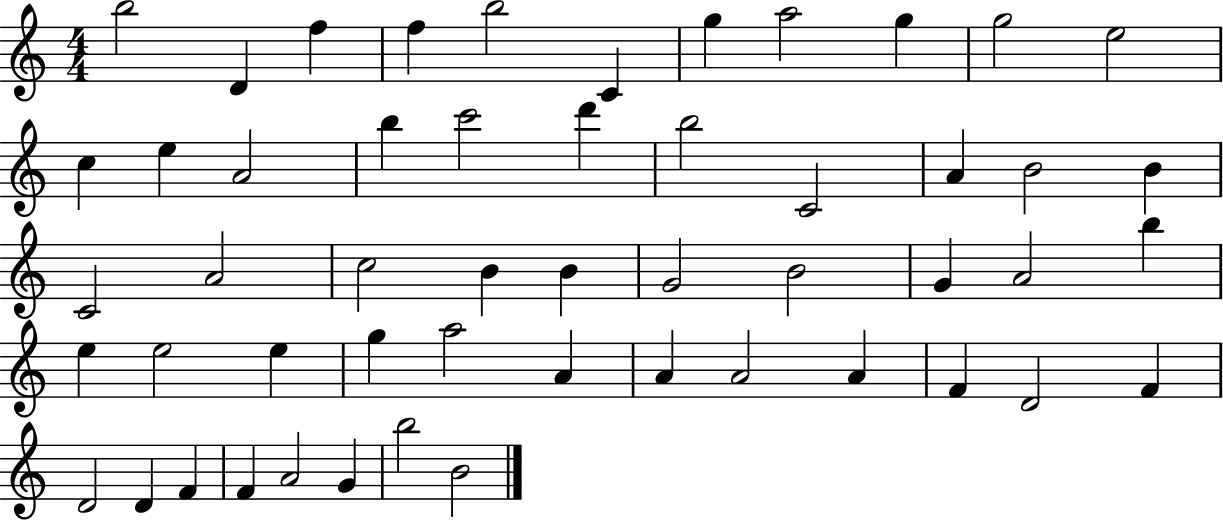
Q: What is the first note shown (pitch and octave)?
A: B5